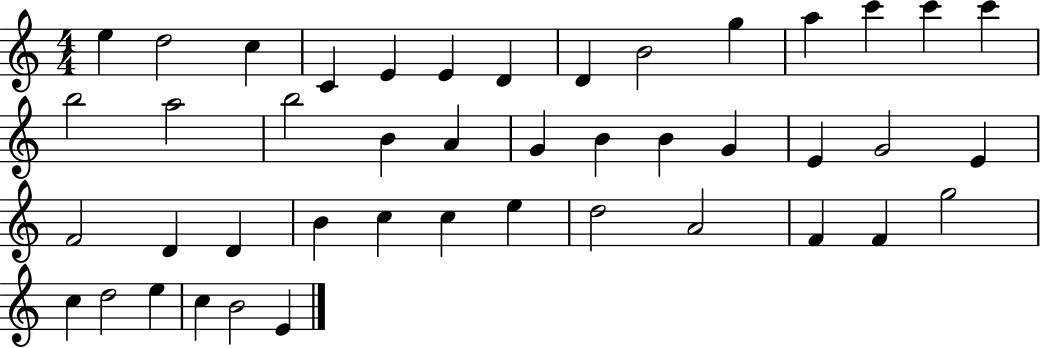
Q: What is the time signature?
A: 4/4